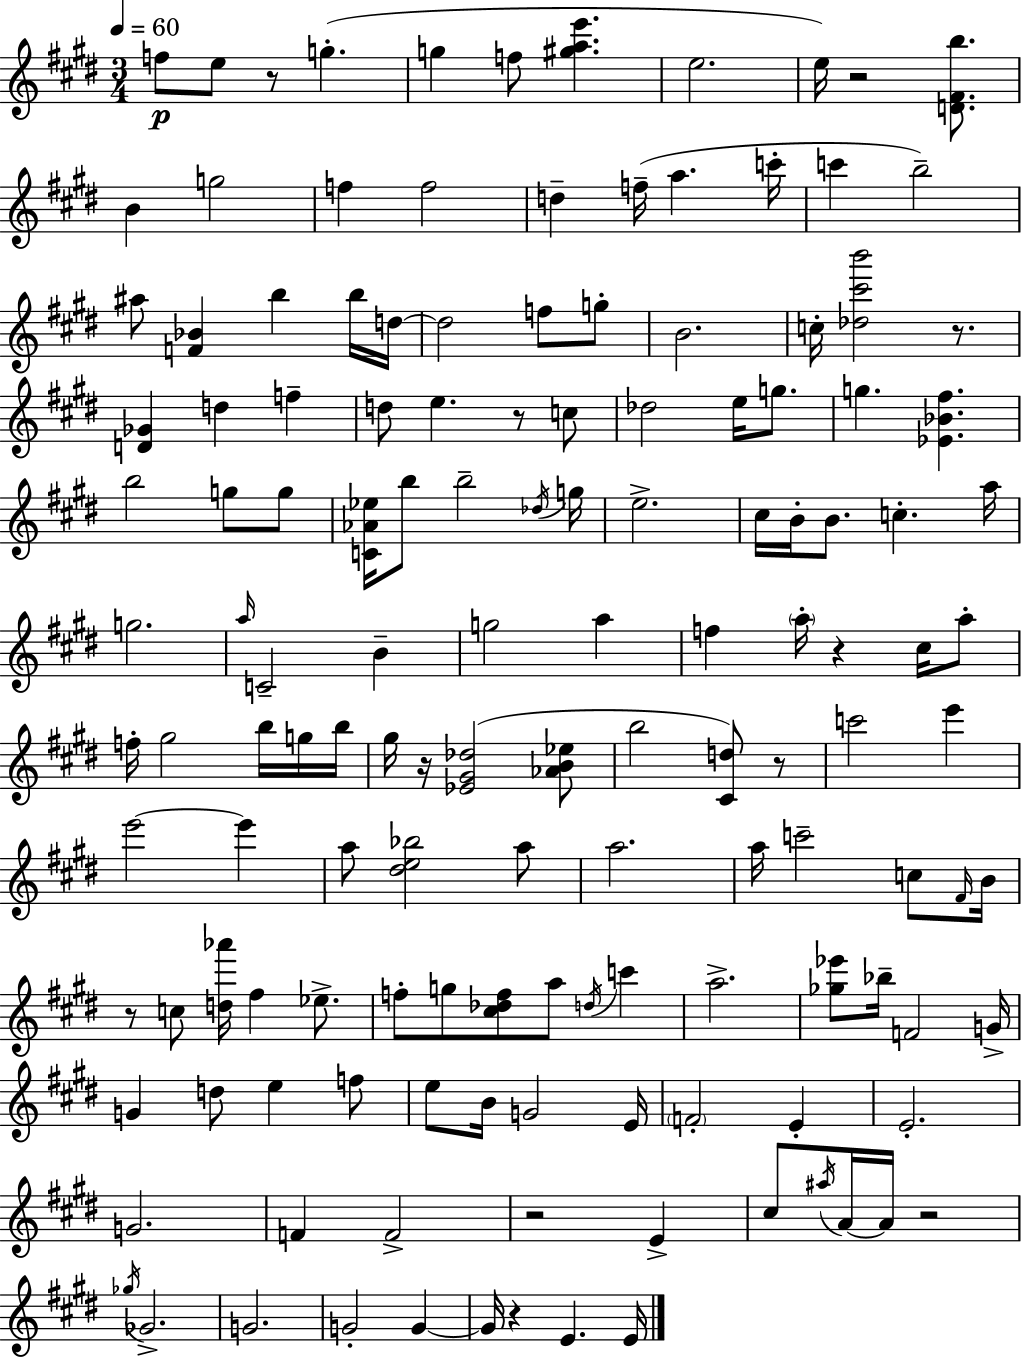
{
  \clef treble
  \numericTimeSignature
  \time 3/4
  \key e \major
  \tempo 4 = 60
  f''8\p e''8 r8 g''4.-.( | g''4 f''8 <gis'' a'' e'''>4. | e''2. | e''16) r2 <d' fis' b''>8. | \break b'4 g''2 | f''4 f''2 | d''4-- f''16--( a''4. c'''16-. | c'''4 b''2--) | \break ais''8 <f' bes'>4 b''4 b''16 d''16~ | d''2 f''8 g''8-. | b'2. | c''16-. <des'' cis''' b'''>2 r8. | \break <d' ges'>4 d''4 f''4-- | d''8 e''4. r8 c''8 | des''2 e''16 g''8. | g''4. <ees' bes' fis''>4. | \break b''2 g''8 g''8 | <c' aes' ees''>16 b''8 b''2-- \acciaccatura { des''16 } g''16 | e''2.-> | cis''16 b'16-. b'8. c''4.-. a''16 | \break g''2. | \grace { a''16 } c'2-- b'4-- | g''2 a''4 | f''4 \parenthesize a''16-. r4 cis''16 a''8-. | \break f''16-. gis''2 b''16 g''16 b''16 | gis''16 r16 <ees' gis' des''>2( <aes' b' ees''>8 | b''2 <cis' d''>8) r8 | c'''2 e'''4 | \break e'''2~ e'''4 | a''8 <dis'' e'' bes''>2 a''8 | a''2. | a''16 c'''2-- c''8 \grace { fis'16 } b'16 | \break r8 c''8 <d'' aes'''>16 fis''4 ees''8.-> | f''8-. g''8 <cis'' des'' f''>8 a''8 \acciaccatura { d''16 } c'''4 | a''2.-> | <ges'' ees'''>8 bes''16-- f'2 g'16-> | \break g'4 d''8 e''4 f''8 | e''8 b'16 g'2 e'16 | \parenthesize f'2-. e'4-. | e'2.-. | \break g'2. | f'4 f'2-> | r2 e'4-> | cis''8 \acciaccatura { ais''16 } a'16~ a'16 r2 | \break \acciaccatura { ges''16 } ges'2.-> | g'2. | g'2-. g'4~ | g'16 r4 e'4. e'16 | \break \bar "|."
}